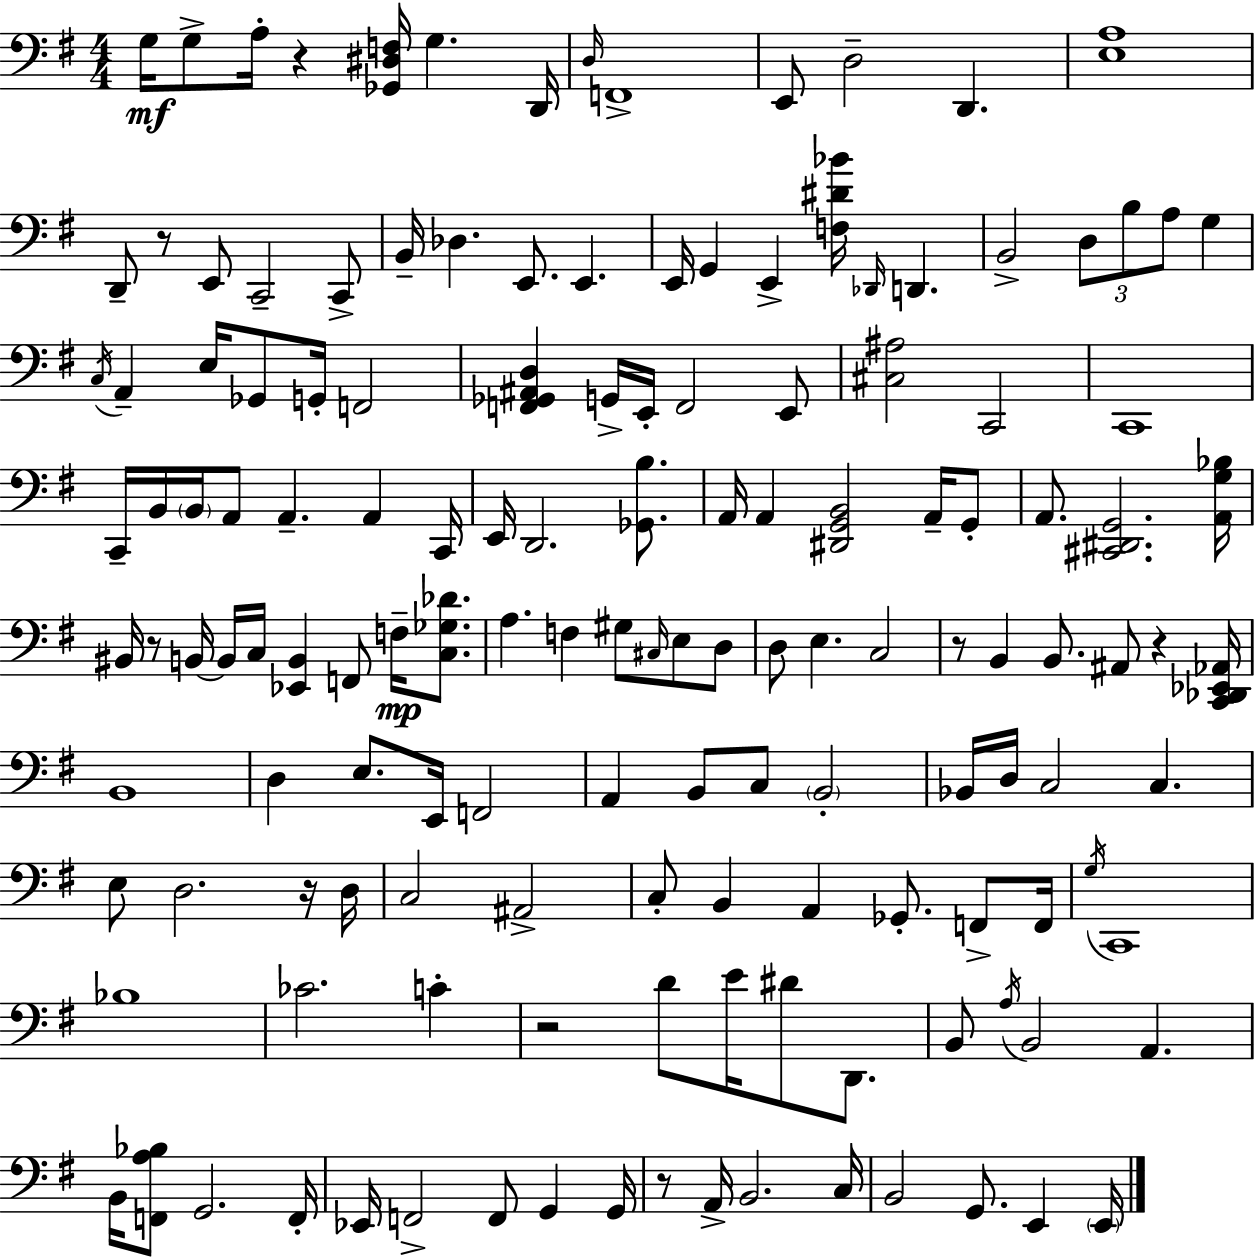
{
  \clef bass
  \numericTimeSignature
  \time 4/4
  \key e \minor
  g16\mf g8-> a16-. r4 <ges, dis f>16 g4. d,16 | \grace { d16 } f,1-> | e,8 d2-- d,4. | <e a>1 | \break d,8-- r8 e,8 c,2-- c,8-> | b,16-- des4. e,8. e,4. | e,16 g,4 e,4-> <f dis' bes'>16 \grace { des,16 } d,4. | b,2-> \tuplet 3/2 { d8 b8 a8 } g4 | \break \acciaccatura { c16 } a,4-- e16 ges,8 g,16-. f,2 | <f, ges, ais, d>4 g,16-> e,16-. f,2 e,8 | <cis ais>2 c,2 | c,1 | \break c,16-- b,16 \parenthesize b,16 a,8 a,4.-- a,4 c,16 | e,16 d,2. <ges, b>8. | a,16 a,4 <dis, g, b,>2 a,16-- g,8-. | a,8. <cis, dis, g,>2. <a, g bes>16 | \break bis,16 r8 b,16~ b,16 c16 <ees, b,>4 f,8 f16--\mp <c ges des'>8. | a4. f4 gis8 \grace { cis16 } e8 d8 | d8 e4. c2 | r8 b,4 b,8. ais,8 r4 <c, des, ees, aes,>16 | \break b,1 | d4 e8. e,16 f,2 | a,4 b,8 c8 \parenthesize b,2-. | bes,16 d16 c2 c4. | \break e8 d2. r16 d16 | c2 ais,2-> | c8-. b,4 a,4 ges,8.-. f,8-> f,16 | \acciaccatura { g16 } c,1 | \break bes1 | ces'2. c'4-. | r2 d'8 e'16 dis'8 d,8. | b,8 \acciaccatura { a16 } b,2 a,4. | \break b,16 <f, a bes>8 g,2. f,16-. | ees,16 f,2-> f,8 g,4 g,16 | r8 a,16-> b,2. c16 | b,2 g,8. e,4 \parenthesize e,16 | \break \bar "|."
}